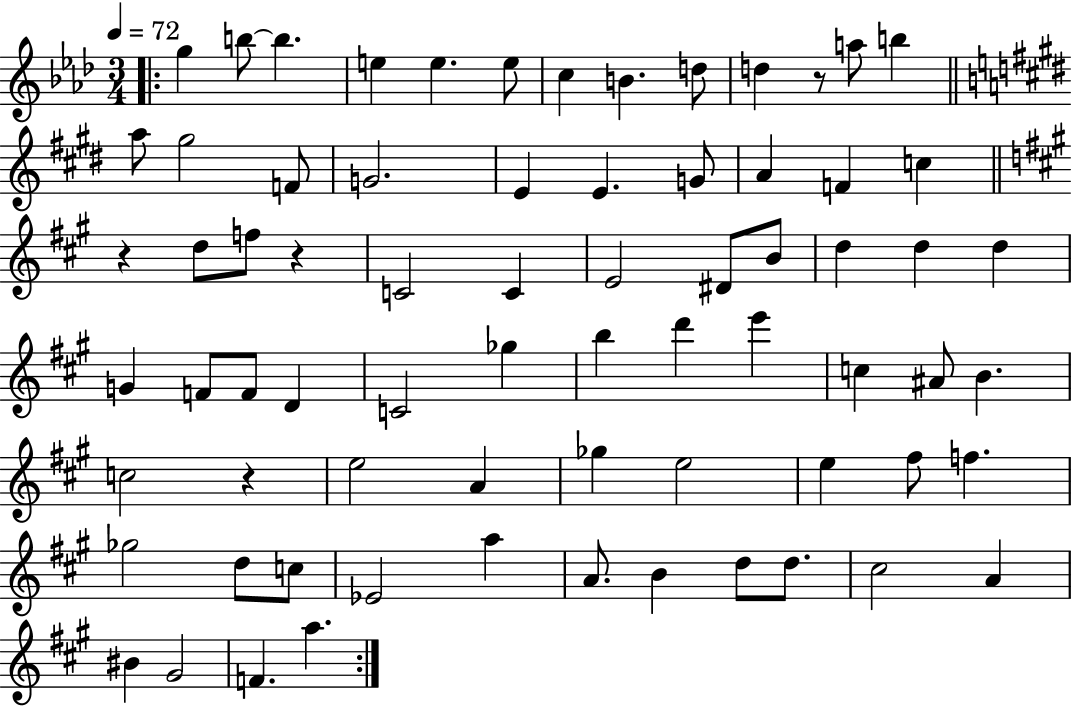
G5/q B5/e B5/q. E5/q E5/q. E5/e C5/q B4/q. D5/e D5/q R/e A5/e B5/q A5/e G#5/h F4/e G4/h. E4/q E4/q. G4/e A4/q F4/q C5/q R/q D5/e F5/e R/q C4/h C4/q E4/h D#4/e B4/e D5/q D5/q D5/q G4/q F4/e F4/e D4/q C4/h Gb5/q B5/q D6/q E6/q C5/q A#4/e B4/q. C5/h R/q E5/h A4/q Gb5/q E5/h E5/q F#5/e F5/q. Gb5/h D5/e C5/e Eb4/h A5/q A4/e. B4/q D5/e D5/e. C#5/h A4/q B#4/q G#4/h F4/q. A5/q.